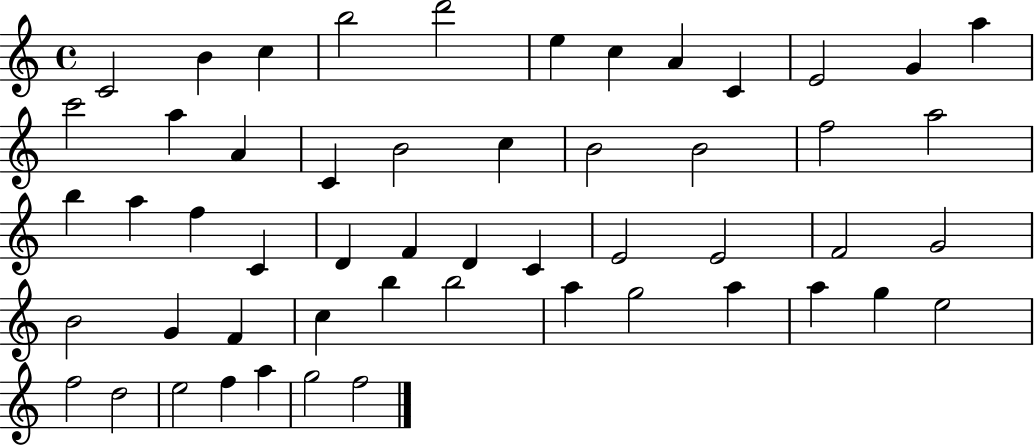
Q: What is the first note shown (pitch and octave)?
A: C4